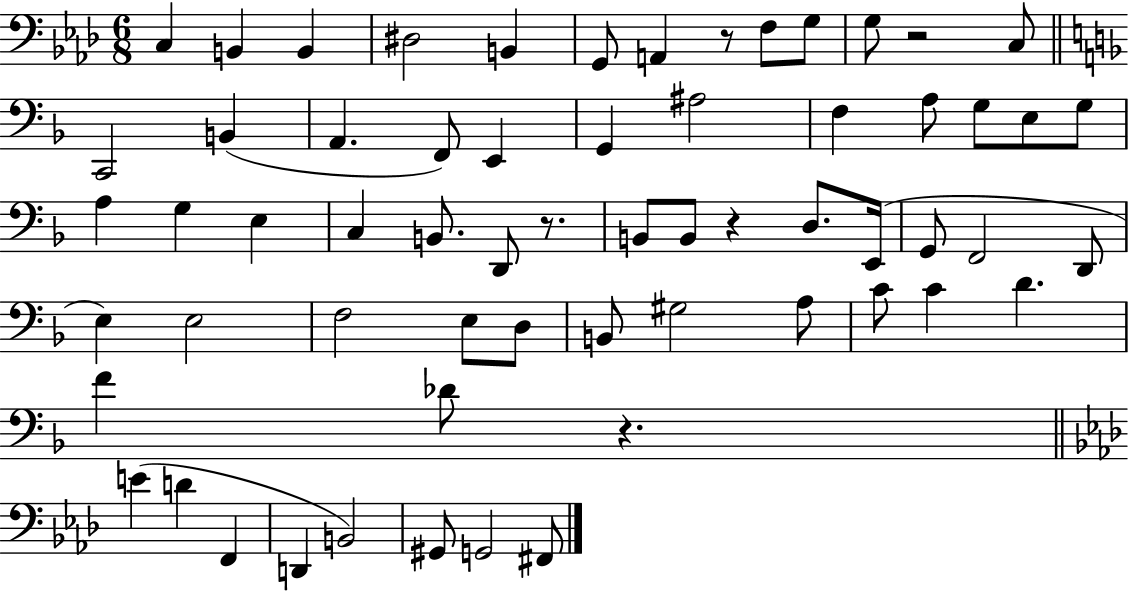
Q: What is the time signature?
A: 6/8